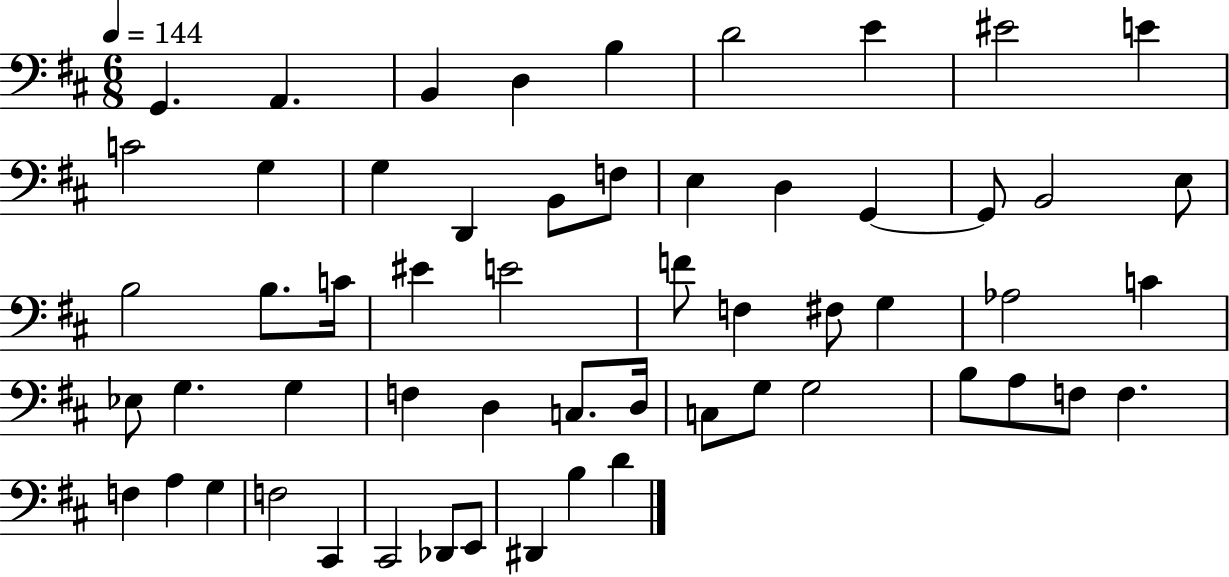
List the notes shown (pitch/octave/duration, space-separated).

G2/q. A2/q. B2/q D3/q B3/q D4/h E4/q E#4/h E4/q C4/h G3/q G3/q D2/q B2/e F3/e E3/q D3/q G2/q G2/e B2/h E3/e B3/h B3/e. C4/s E#4/q E4/h F4/e F3/q F#3/e G3/q Ab3/h C4/q Eb3/e G3/q. G3/q F3/q D3/q C3/e. D3/s C3/e G3/e G3/h B3/e A3/e F3/e F3/q. F3/q A3/q G3/q F3/h C#2/q C#2/h Db2/e E2/e D#2/q B3/q D4/q